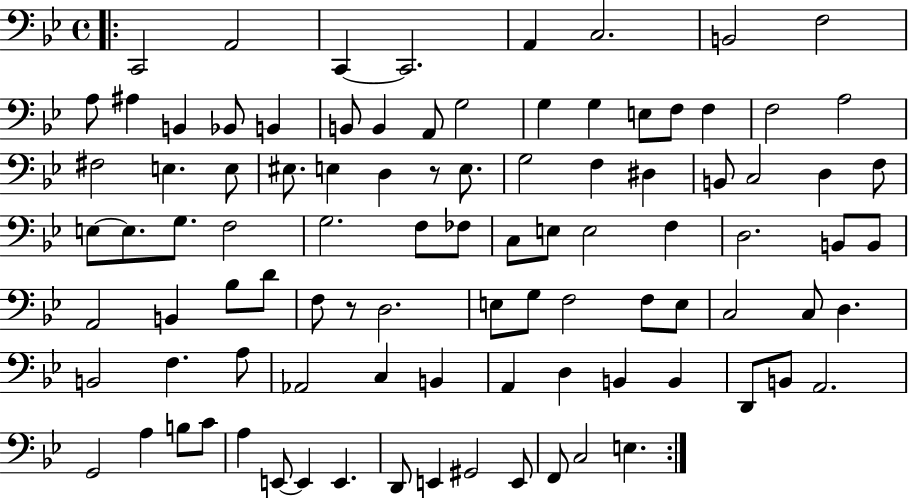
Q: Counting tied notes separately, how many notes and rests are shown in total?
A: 96